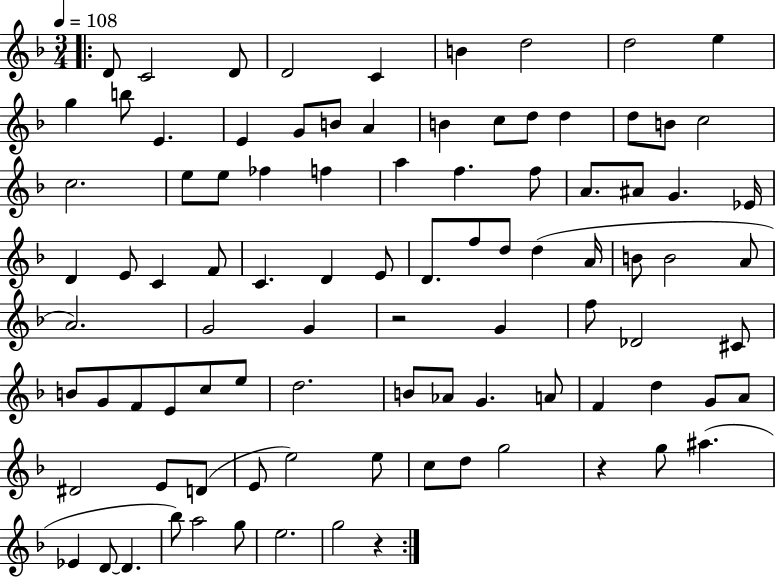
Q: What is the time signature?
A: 3/4